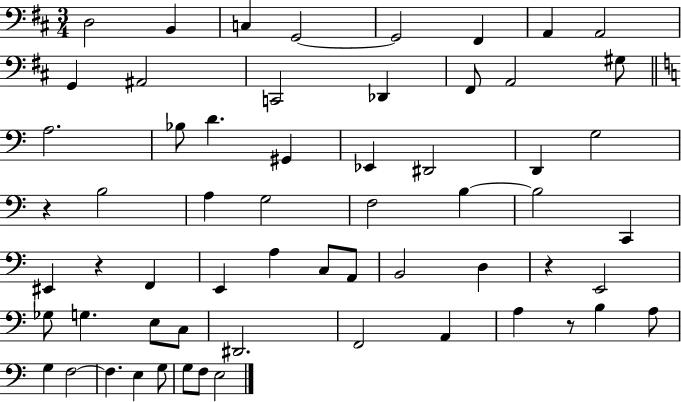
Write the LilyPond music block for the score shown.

{
  \clef bass
  \numericTimeSignature
  \time 3/4
  \key d \major
  d2 b,4 | c4 g,2~ | g,2 fis,4 | a,4 a,2 | \break g,4 ais,2 | c,2 des,4 | fis,8 a,2 gis8 | \bar "||" \break \key a \minor a2. | bes8 d'4. gis,4 | ees,4 dis,2 | d,4 g2 | \break r4 b2 | a4 g2 | f2 b4~ | b2 c,4 | \break eis,4 r4 f,4 | e,4 a4 c8 a,8 | b,2 d4 | r4 e,2 | \break ges8 g4. e8 c8 | dis,2. | f,2 a,4 | a4 r8 b4 a8 | \break g4 f2~ | f4. e4 g8 | g8 f8 e2 | \bar "|."
}